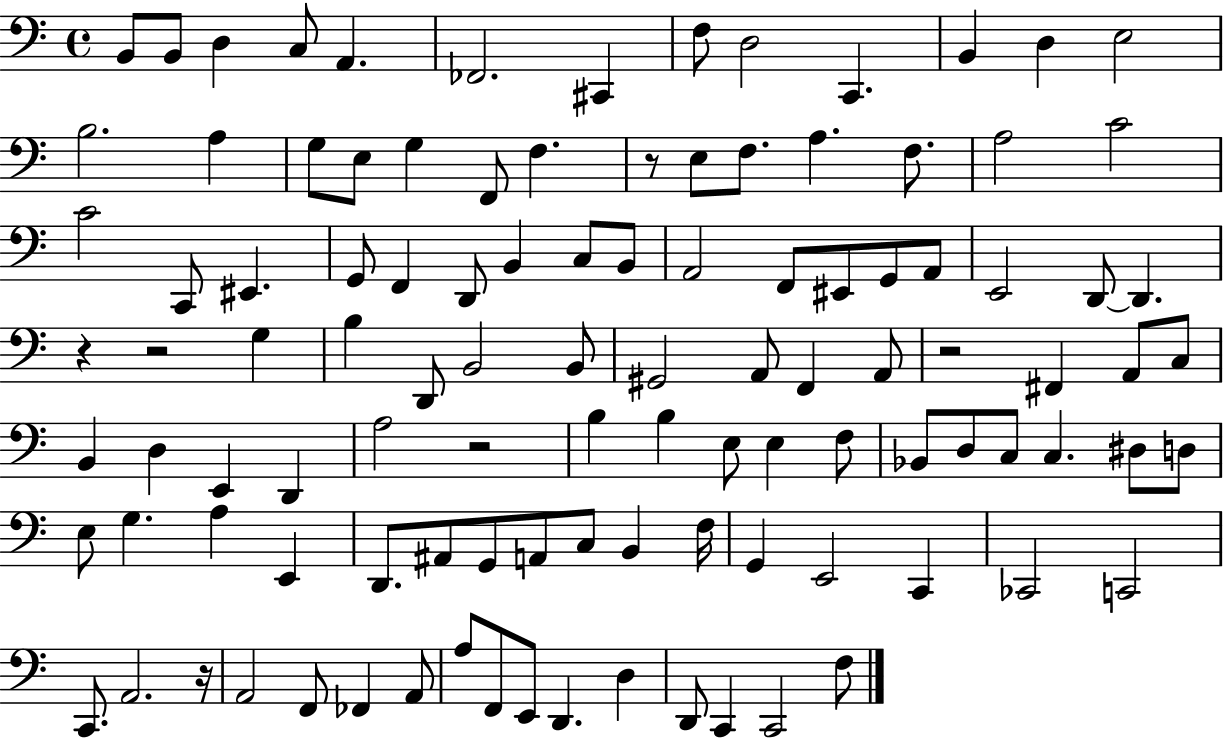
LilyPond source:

{
  \clef bass
  \time 4/4
  \defaultTimeSignature
  \key c \major
  b,8 b,8 d4 c8 a,4. | fes,2. cis,4 | f8 d2 c,4. | b,4 d4 e2 | \break b2. a4 | g8 e8 g4 f,8 f4. | r8 e8 f8. a4. f8. | a2 c'2 | \break c'2 c,8 eis,4. | g,8 f,4 d,8 b,4 c8 b,8 | a,2 f,8 eis,8 g,8 a,8 | e,2 d,8~ d,4. | \break r4 r2 g4 | b4 d,8 b,2 b,8 | gis,2 a,8 f,4 a,8 | r2 fis,4 a,8 c8 | \break b,4 d4 e,4 d,4 | a2 r2 | b4 b4 e8 e4 f8 | bes,8 d8 c8 c4. dis8 d8 | \break e8 g4. a4 e,4 | d,8. ais,8 g,8 a,8 c8 b,4 f16 | g,4 e,2 c,4 | ces,2 c,2 | \break c,8. a,2. r16 | a,2 f,8 fes,4 a,8 | a8 f,8 e,8 d,4. d4 | d,8 c,4 c,2 f8 | \break \bar "|."
}